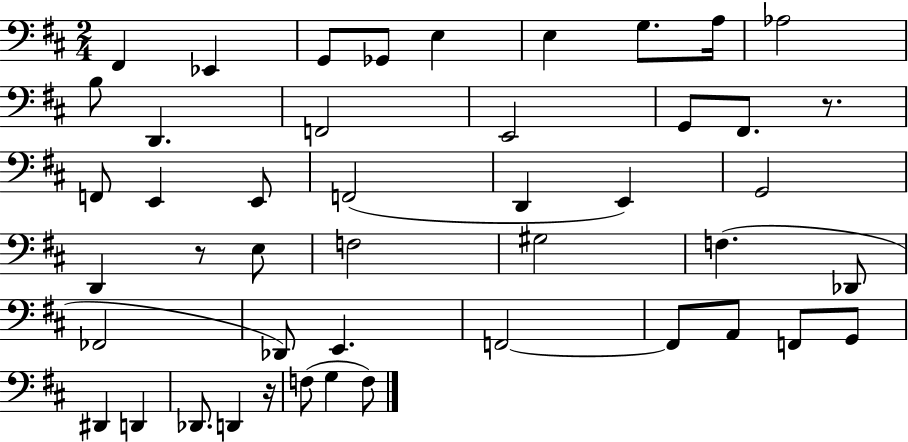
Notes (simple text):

F#2/q Eb2/q G2/e Gb2/e E3/q E3/q G3/e. A3/s Ab3/h B3/e D2/q. F2/h E2/h G2/e F#2/e. R/e. F2/e E2/q E2/e F2/h D2/q E2/q G2/h D2/q R/e E3/e F3/h G#3/h F3/q. Db2/e Fb2/h Db2/e E2/q. F2/h F2/e A2/e F2/e G2/e D#2/q D2/q Db2/e. D2/q R/s F3/e G3/q F3/e